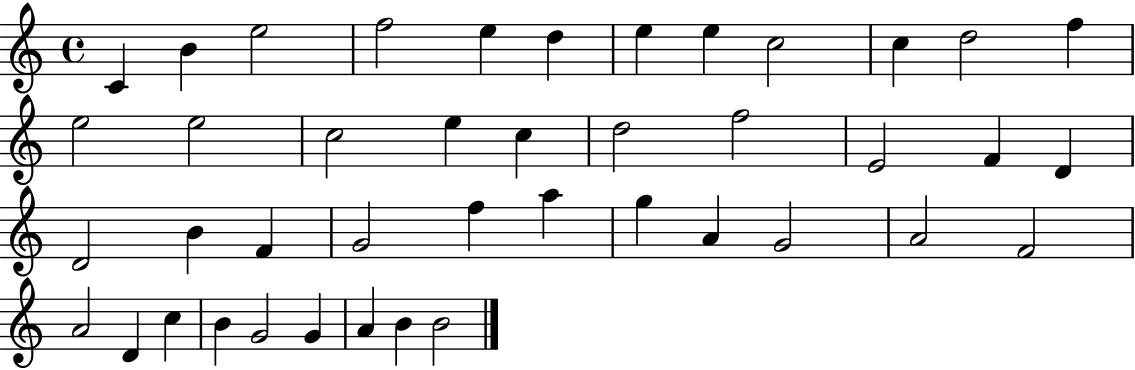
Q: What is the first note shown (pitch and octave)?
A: C4